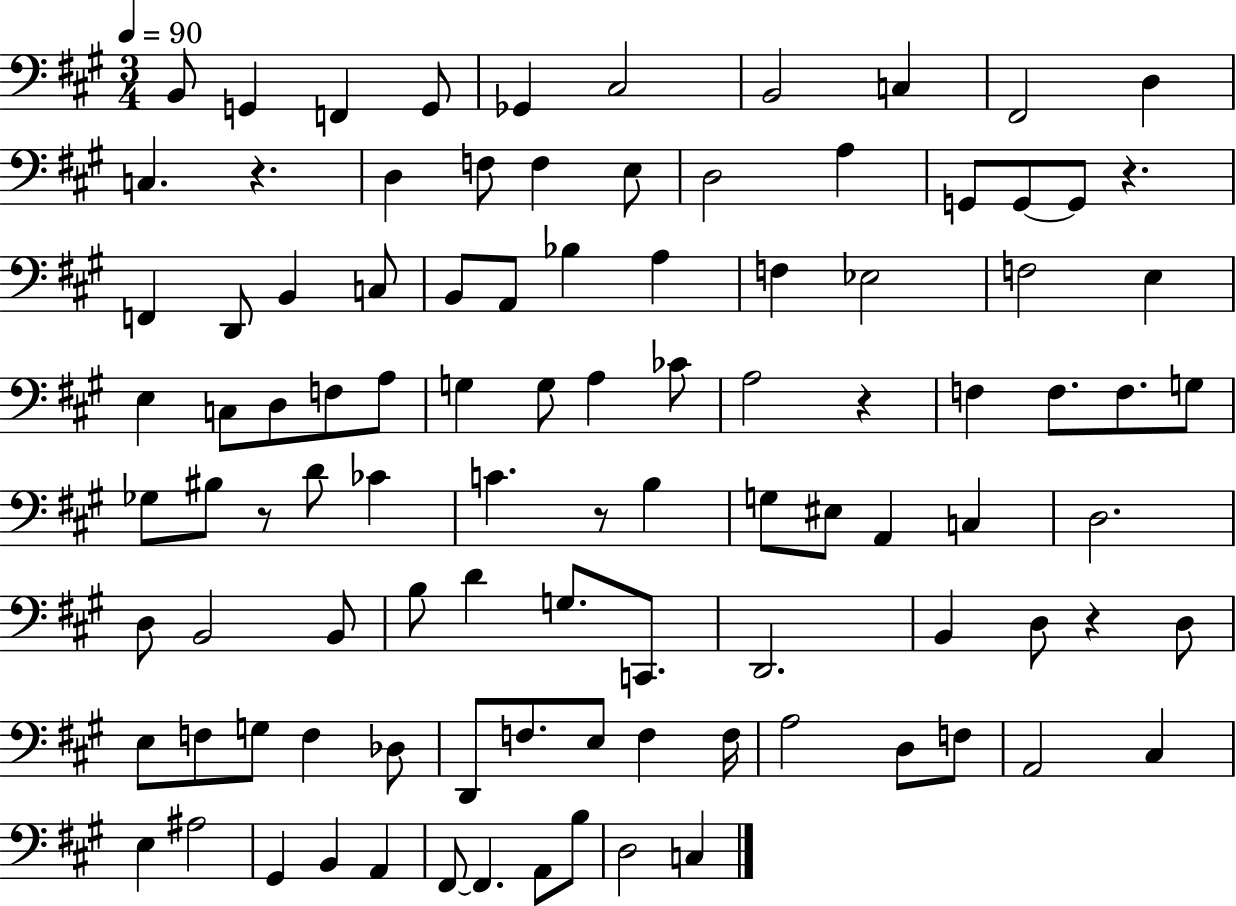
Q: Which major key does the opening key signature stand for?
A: A major